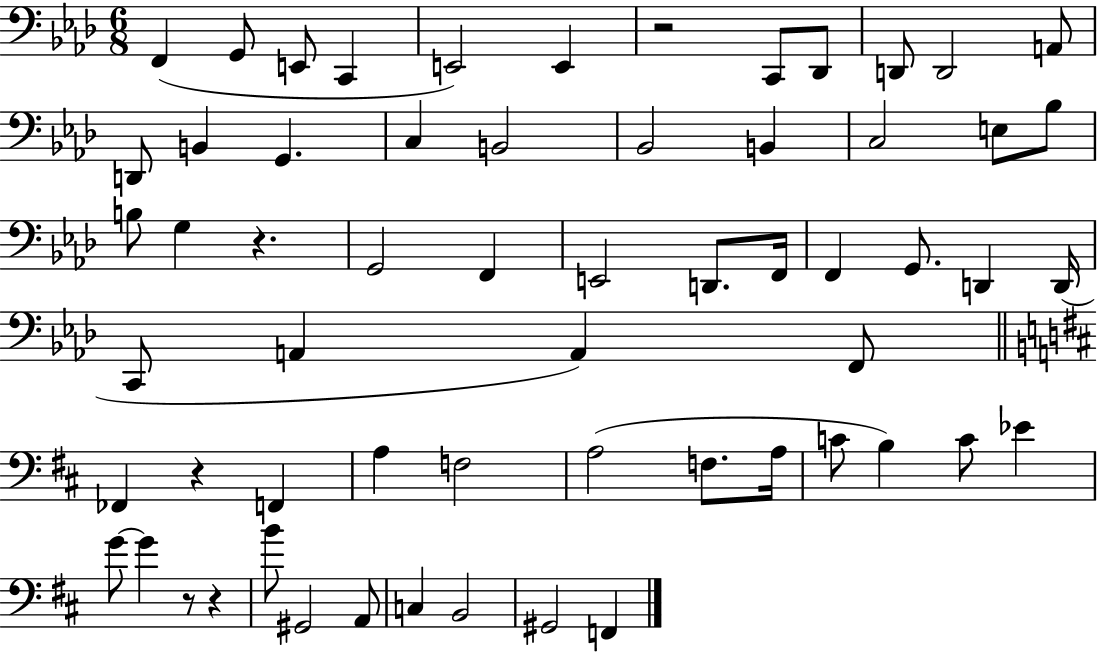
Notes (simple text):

F2/q G2/e E2/e C2/q E2/h E2/q R/h C2/e Db2/e D2/e D2/h A2/e D2/e B2/q G2/q. C3/q B2/h Bb2/h B2/q C3/h E3/e Bb3/e B3/e G3/q R/q. G2/h F2/q E2/h D2/e. F2/s F2/q G2/e. D2/q D2/s C2/e A2/q A2/q F2/e Fb2/q R/q F2/q A3/q F3/h A3/h F3/e. A3/s C4/e B3/q C4/e Eb4/q G4/e G4/q R/e R/q B4/e G#2/h A2/e C3/q B2/h G#2/h F2/q